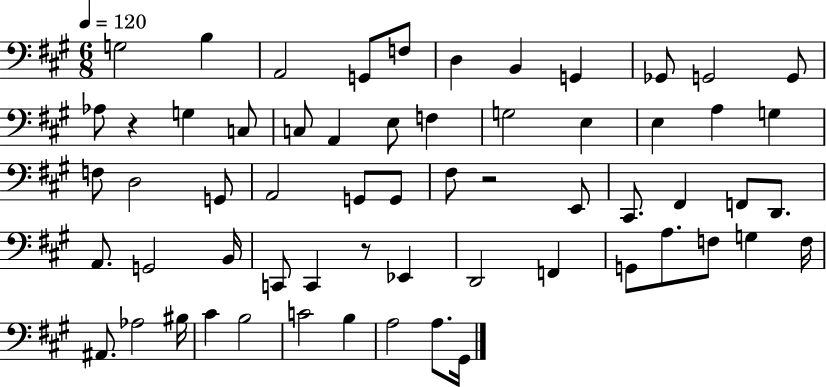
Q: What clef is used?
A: bass